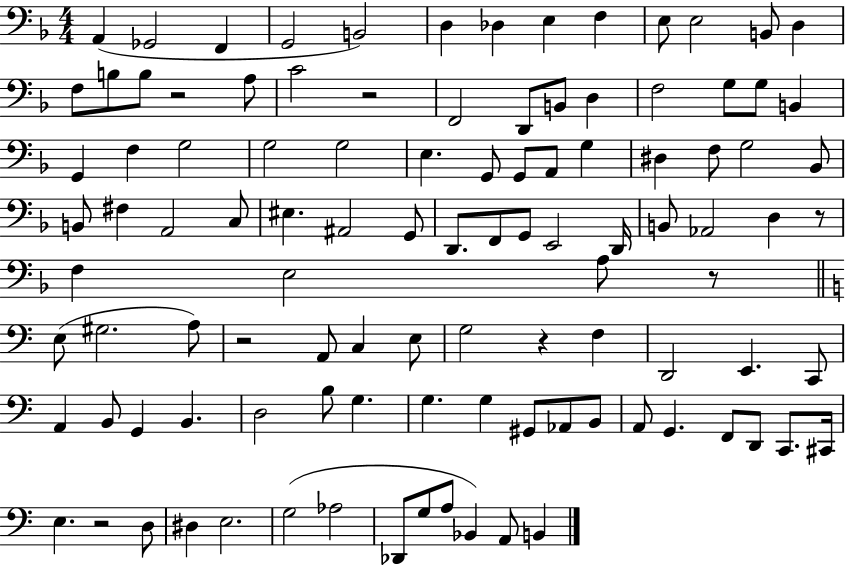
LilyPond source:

{
  \clef bass
  \numericTimeSignature
  \time 4/4
  \key f \major
  a,4( ges,2 f,4 | g,2 b,2) | d4 des4 e4 f4 | e8 e2 b,8 d4 | \break f8 b8 b8 r2 a8 | c'2 r2 | f,2 d,8 b,8 d4 | f2 g8 g8 b,4 | \break g,4 f4 g2 | g2 g2 | e4. g,8 g,8 a,8 g4 | dis4 f8 g2 bes,8 | \break b,8 fis4 a,2 c8 | eis4. ais,2 g,8 | d,8. f,8 g,8 e,2 d,16 | b,8 aes,2 d4 r8 | \break f4 e2 a8 r8 | \bar "||" \break \key a \minor e8( gis2. a8) | r2 a,8 c4 e8 | g2 r4 f4 | d,2 e,4. c,8 | \break a,4 b,8 g,4 b,4. | d2 b8 g4. | g4. g4 gis,8 aes,8 b,8 | a,8 g,4. f,8 d,8 c,8. cis,16 | \break e4. r2 d8 | dis4 e2. | g2( aes2 | des,8 g8 a8 bes,4) a,8 b,4 | \break \bar "|."
}